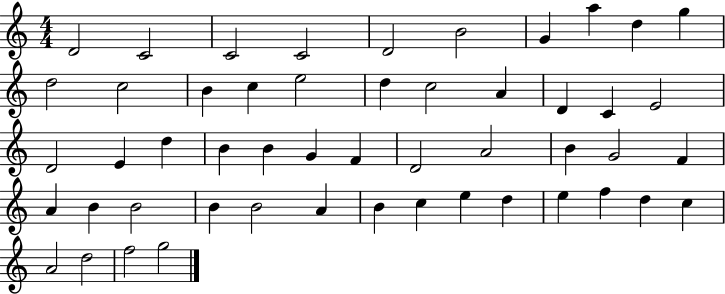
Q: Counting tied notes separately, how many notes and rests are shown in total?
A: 51